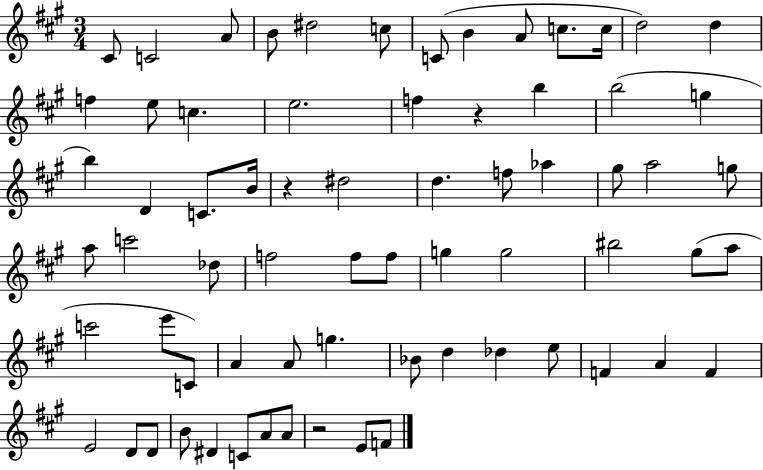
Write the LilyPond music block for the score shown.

{
  \clef treble
  \numericTimeSignature
  \time 3/4
  \key a \major
  cis'8 c'2 a'8 | b'8 dis''2 c''8 | c'8( b'4 a'8 c''8. c''16 | d''2) d''4 | \break f''4 e''8 c''4. | e''2. | f''4 r4 b''4 | b''2( g''4 | \break b''4) d'4 c'8. b'16 | r4 dis''2 | d''4. f''8 aes''4 | gis''8 a''2 g''8 | \break a''8 c'''2 des''8 | f''2 f''8 f''8 | g''4 g''2 | bis''2 gis''8( a''8 | \break c'''2 e'''8 c'8) | a'4 a'8 g''4. | bes'8 d''4 des''4 e''8 | f'4 a'4 f'4 | \break e'2 d'8 d'8 | b'8 dis'4 c'8 a'8 a'8 | r2 e'8 f'8 | \bar "|."
}